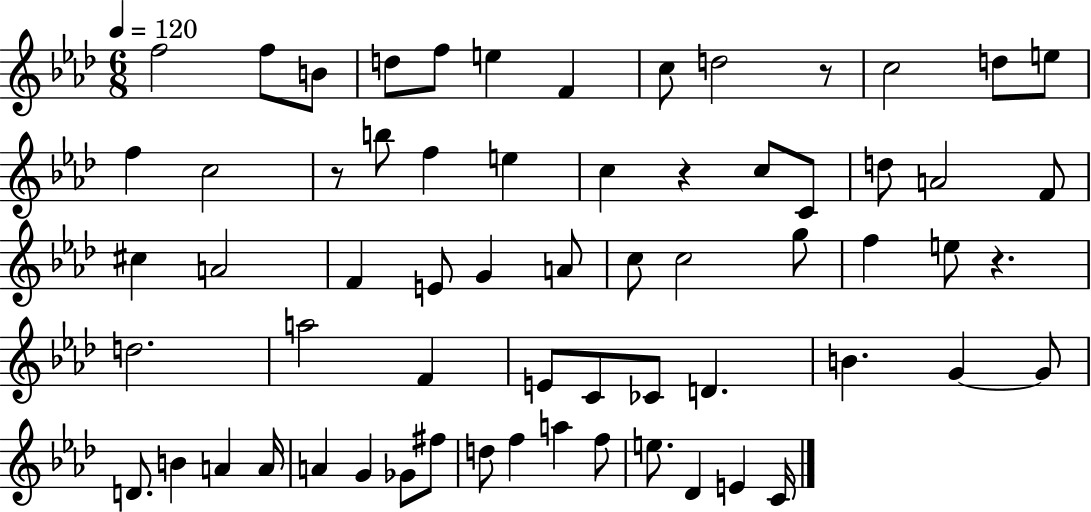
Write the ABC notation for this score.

X:1
T:
M:6/8
L:1/8
Q:1/4=120
K:Ab
f4 f =B | =d f =e2 F2 | c =d4 z | c4 =d =e |
f2 c4 | z =b f2 =e2 | c2 z2 c C | =d =A4 F |
^c2 =A4 | F2 =E G2 =A | c c4 g | f2 =e z3 |
=d6 | =a4 F2 | =E C _C =D3 | =B3 G2- G |
=D3/2 =B2 =A2 =A/2 | =A2 G2 _G ^f | =d f2 =a2 f | =e3/2 D2 =E2 C/2 |]